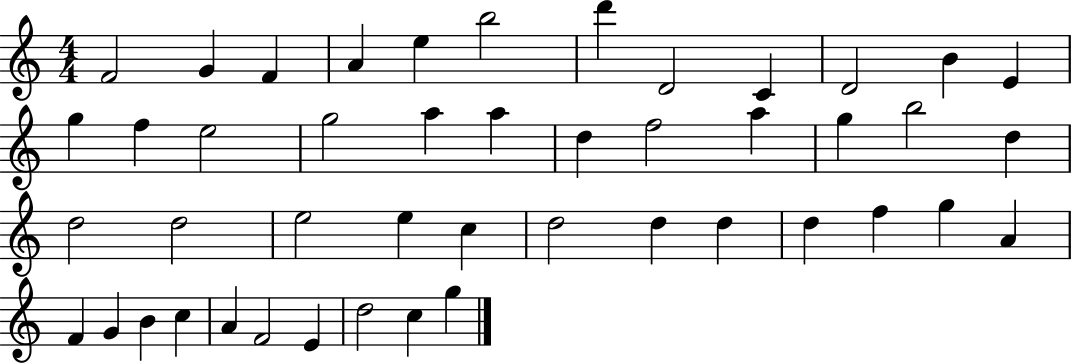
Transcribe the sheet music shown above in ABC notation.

X:1
T:
M:4/4
L:1/8
K:C
F4 G2 F2 | A2 e2 b4 | d'2 D4 C2 | D4 B2 E2 |
g2 f2 e4 | g4 a2 a2 | d2 f4 a2 | g2 b4 d2 |
d4 d4 | e4 e2 c2 | d4 d2 d2 | d2 f2 g2 A2 |
F2 G2 B2 c2 | A2 F4 E2 | d4 c2 g2 |]